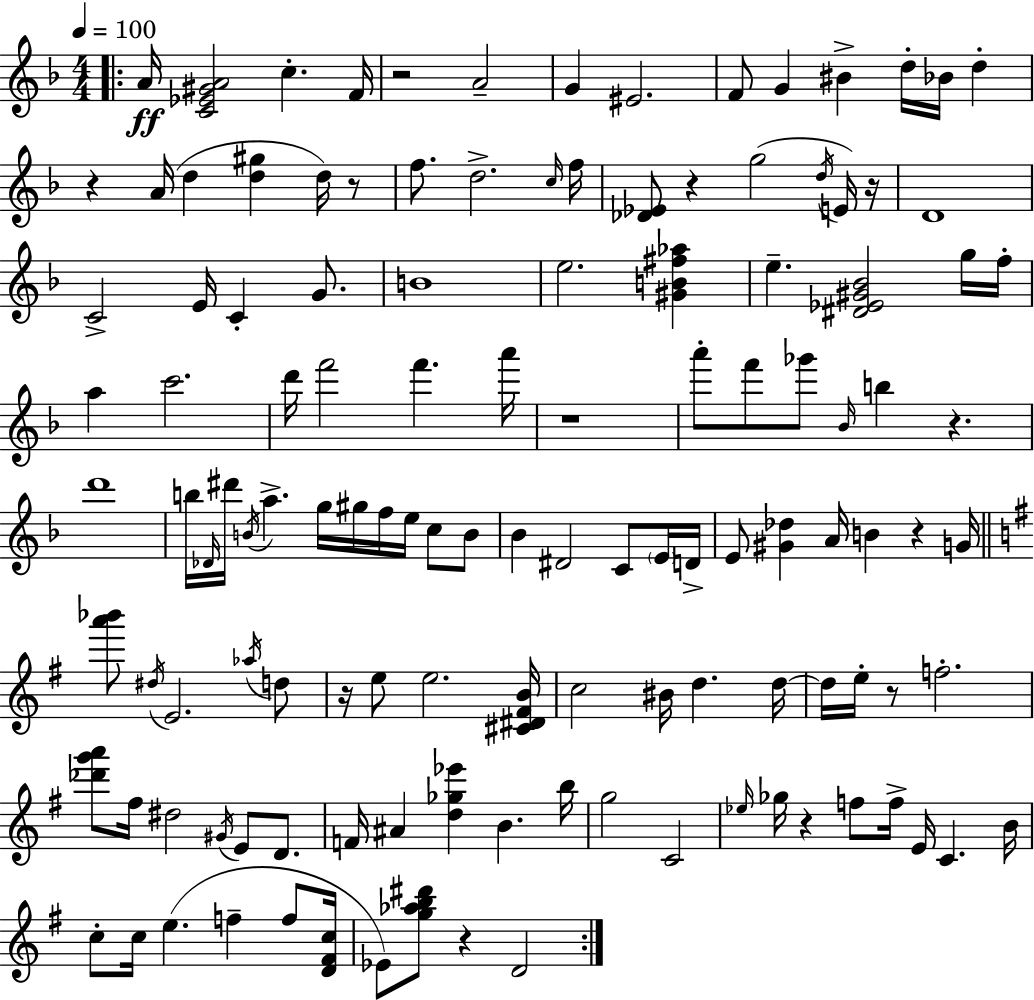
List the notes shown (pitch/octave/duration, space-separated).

A4/s [C4,Eb4,G#4,A4]/h C5/q. F4/s R/h A4/h G4/q E#4/h. F4/e G4/q B#4/q D5/s Bb4/s D5/q R/q A4/s D5/q [D5,G#5]/q D5/s R/e F5/e. D5/h. {C5/s} F5/s [Db4,Eb4]/e R/q G5/h {D5/s} E4/s R/s D4/w C4/h E4/s C4/q G4/e. B4/w E5/h. [G#4,B4,F#5,Ab5]/q E5/q. [D#4,Eb4,G#4,Bb4]/h G5/s F5/s A5/q C6/h. D6/s F6/h F6/q. A6/s R/w A6/e F6/e Gb6/e {Bb4/s} B5/q R/q. D6/w B5/s {Db4/s} D#6/s {B4/s} A5/q. G5/s G#5/s F5/s E5/s C5/e B4/e Bb4/q D#4/h C4/e E4/s D4/s E4/e [G#4,Db5]/q A4/s B4/q R/q G4/s [A6,Bb6]/e {D#5/s} E4/h. {Ab5/s} D5/e R/s E5/e E5/h. [C#4,D#4,F#4,B4]/s C5/h B#4/s D5/q. D5/s D5/s E5/s R/e F5/h. [Db6,G6,A6]/e F#5/s D#5/h {G#4/s} E4/e D4/e. F4/s A#4/q [D5,Gb5,Eb6]/q B4/q. B5/s G5/h C4/h {Eb5/s} Gb5/s R/q F5/e F5/s E4/s C4/q. B4/s C5/e C5/s E5/q. F5/q F5/e [D4,F#4,C5]/s Eb4/e [G5,Ab5,B5,D#6]/e R/q D4/h